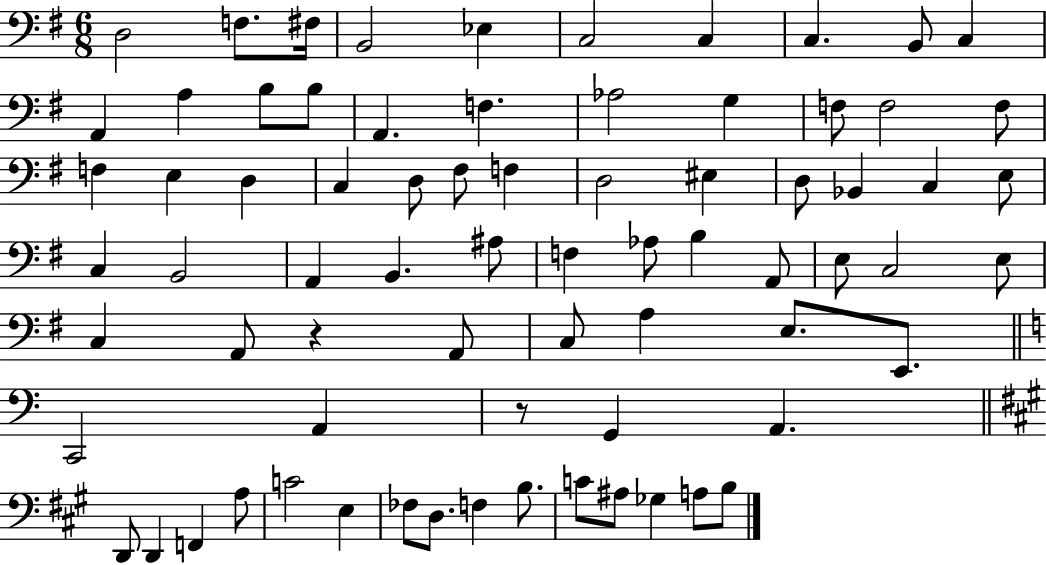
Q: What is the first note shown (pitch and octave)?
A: D3